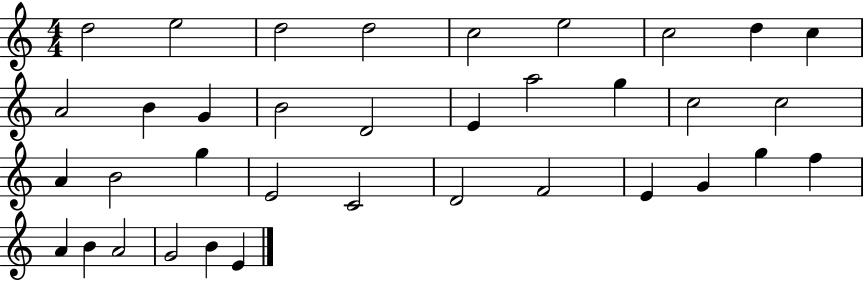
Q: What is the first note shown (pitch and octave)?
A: D5